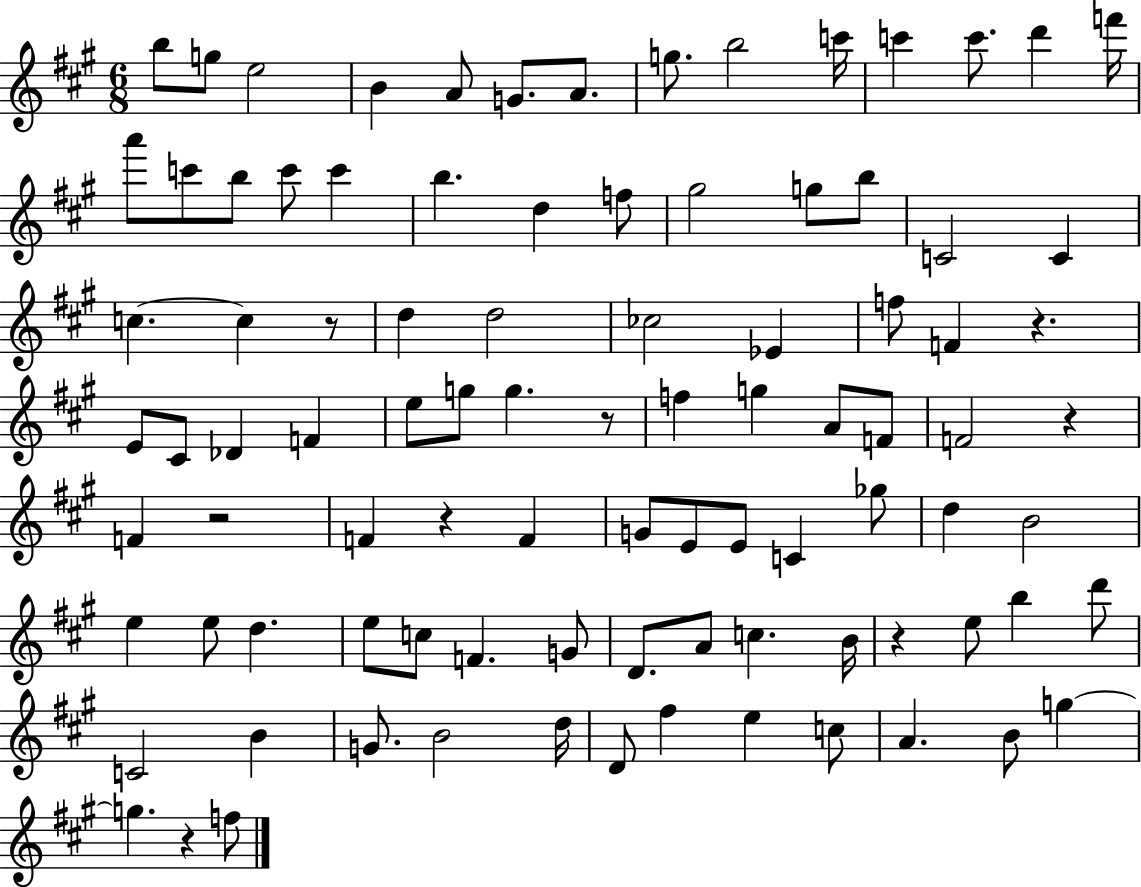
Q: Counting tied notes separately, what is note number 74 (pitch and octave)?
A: G4